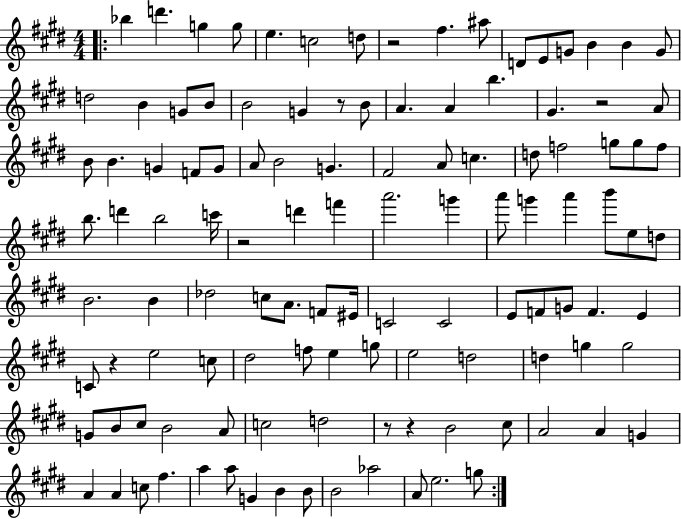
Bb5/q D6/q. G5/q G5/e E5/q. C5/h D5/e R/h F#5/q. A#5/e D4/e E4/e G4/e B4/q B4/q G4/e D5/h B4/q G4/e B4/e B4/h G4/q R/e B4/e A4/q. A4/q B5/q. G#4/q. R/h A4/e B4/e B4/q. G4/q F4/e G4/e A4/e B4/h G4/q. F#4/h A4/e C5/q. D5/e F5/h G5/e G5/e F5/e B5/e. D6/q B5/h C6/s R/h D6/q F6/q A6/h. G6/q A6/e G6/q A6/q B6/e E5/e D5/e B4/h. B4/q Db5/h C5/e A4/e. F4/e E#4/s C4/h C4/h E4/e F4/e G4/e F4/q. E4/q C4/e R/q E5/h C5/e D#5/h F5/e E5/q G5/e E5/h D5/h D5/q G5/q G5/h G4/e B4/e C#5/e B4/h A4/e C5/h D5/h R/e R/q B4/h C#5/e A4/h A4/q G4/q A4/q A4/q C5/e F#5/q. A5/q A5/e G4/q B4/q B4/e B4/h Ab5/h A4/e E5/h. G5/e